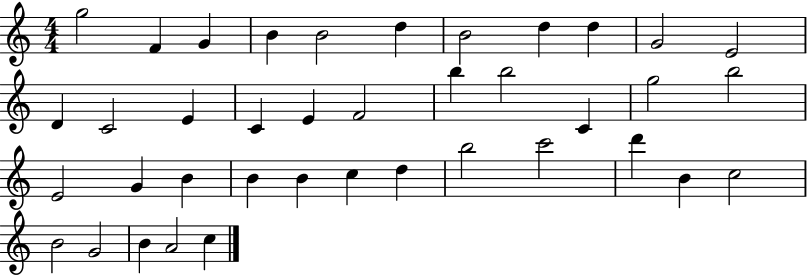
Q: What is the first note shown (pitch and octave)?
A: G5